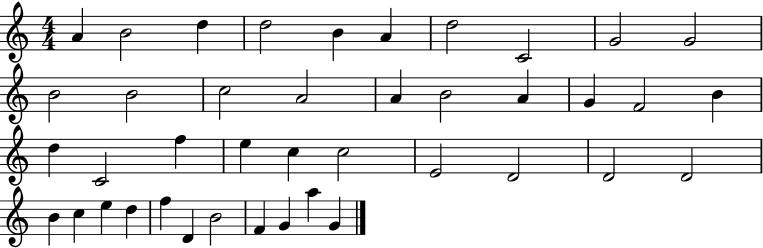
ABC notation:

X:1
T:
M:4/4
L:1/8
K:C
A2 B4 d2 | d4 B2 A2 | d4 C4 | G4 G4 |
B4 B4 | c4 A4 | A2 B4 A2 | G2 F4 B2 |
d2 C4 f2 | e2 c2 c4 | E4 D4 | D4 D4 |
B2 c2 e2 d2 | f2 D2 B4 | F2 G2 a2 G2 |]